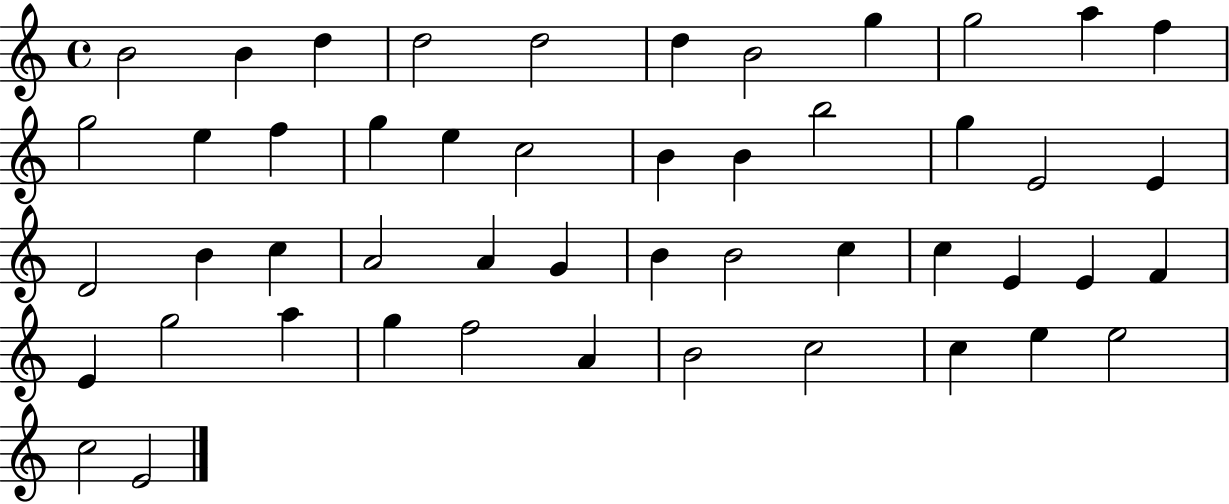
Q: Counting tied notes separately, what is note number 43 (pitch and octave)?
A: B4